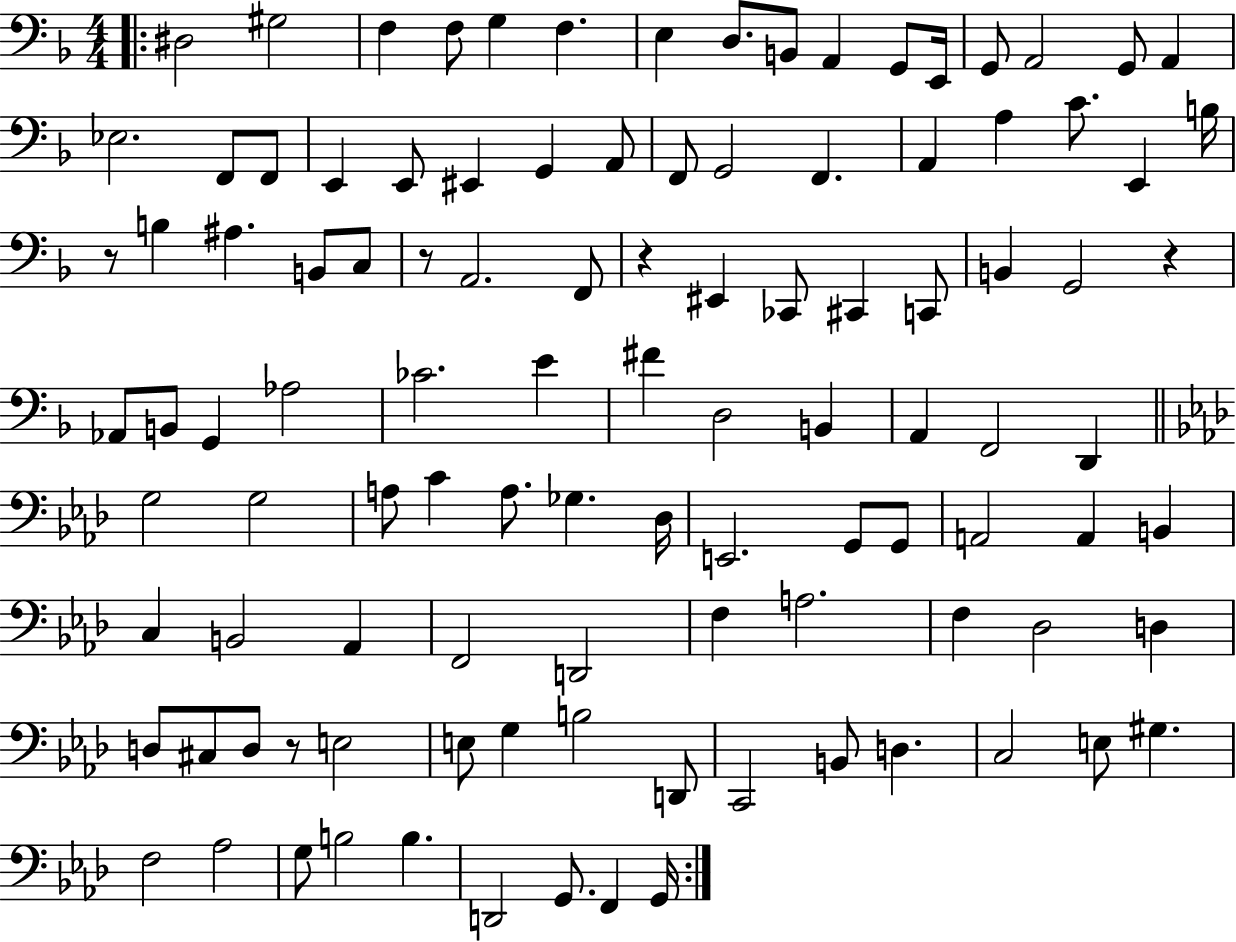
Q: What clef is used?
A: bass